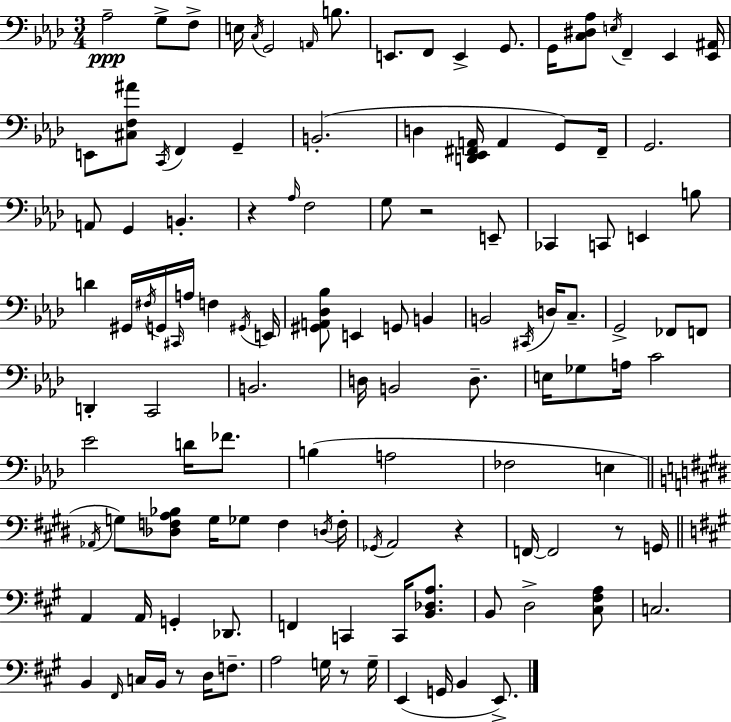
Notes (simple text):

Ab3/h G3/e F3/e E3/s {C3/s} G2/h {A2/s} B3/e. E2/e. F2/e E2/q G2/e. G2/s [C3,D#3,Ab3]/e {E3/s} F2/q Eb2/q [Eb2,A#2]/s E2/e [C#3,F3,A#4]/e {C2/s} F2/q G2/q B2/h. D3/q [D2,Eb2,F#2,A2]/s A2/q G2/e F#2/s G2/h. A2/e G2/q B2/q. R/q {Ab3/s} F3/h G3/e R/h E2/e Cb2/q C2/e E2/q B3/e D4/q G#2/s {F#3/s} G2/s {C#2/s} A3/s F3/q {G#2/s} E2/s [G#2,A2,Db3,Bb3]/e E2/q G2/e B2/q B2/h {C#2/s} D3/s C3/e. G2/h Fb2/e F2/e D2/q C2/h B2/h. D3/s B2/h D3/e. E3/s Gb3/e A3/s C4/h Eb4/h D4/s Fb4/e. B3/q A3/h Fb3/h E3/q {Ab2/s} G3/e [Db3,F3,A3,Bb3]/e G3/s Gb3/e F3/q {D3/s} F3/s {Gb2/s} A2/h R/q F2/s F2/h R/e G2/s A2/q A2/s G2/q Db2/e. F2/q C2/q C2/s [B2,Db3,A3]/e. B2/e D3/h [C#3,F#3,A3]/e C3/h. B2/q {F#2/s} C3/s B2/s R/e D3/s F3/e. A3/h G3/s R/e G3/s E2/q G2/s B2/q E2/e.